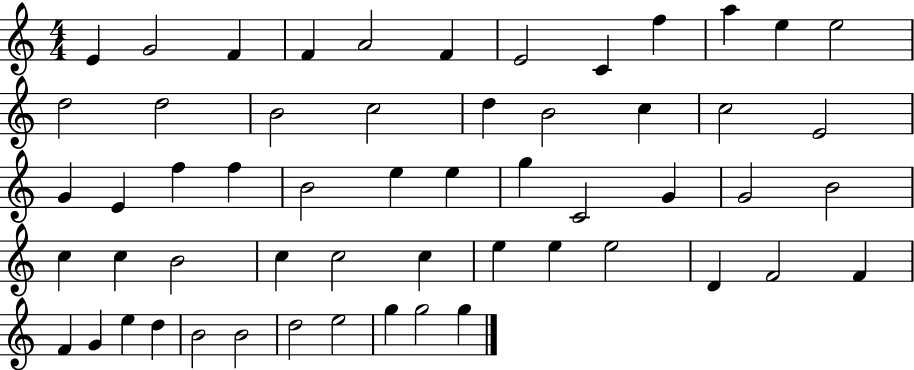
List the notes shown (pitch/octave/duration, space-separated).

E4/q G4/h F4/q F4/q A4/h F4/q E4/h C4/q F5/q A5/q E5/q E5/h D5/h D5/h B4/h C5/h D5/q B4/h C5/q C5/h E4/h G4/q E4/q F5/q F5/q B4/h E5/q E5/q G5/q C4/h G4/q G4/h B4/h C5/q C5/q B4/h C5/q C5/h C5/q E5/q E5/q E5/h D4/q F4/h F4/q F4/q G4/q E5/q D5/q B4/h B4/h D5/h E5/h G5/q G5/h G5/q